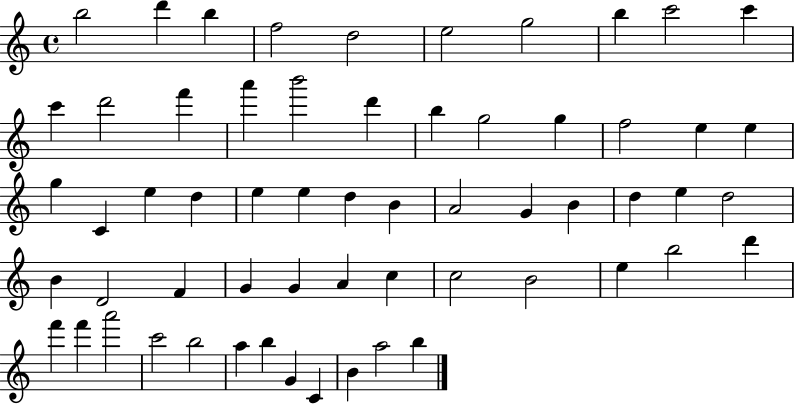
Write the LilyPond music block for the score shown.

{
  \clef treble
  \time 4/4
  \defaultTimeSignature
  \key c \major
  b''2 d'''4 b''4 | f''2 d''2 | e''2 g''2 | b''4 c'''2 c'''4 | \break c'''4 d'''2 f'''4 | a'''4 b'''2 d'''4 | b''4 g''2 g''4 | f''2 e''4 e''4 | \break g''4 c'4 e''4 d''4 | e''4 e''4 d''4 b'4 | a'2 g'4 b'4 | d''4 e''4 d''2 | \break b'4 d'2 f'4 | g'4 g'4 a'4 c''4 | c''2 b'2 | e''4 b''2 d'''4 | \break f'''4 f'''4 a'''2 | c'''2 b''2 | a''4 b''4 g'4 c'4 | b'4 a''2 b''4 | \break \bar "|."
}